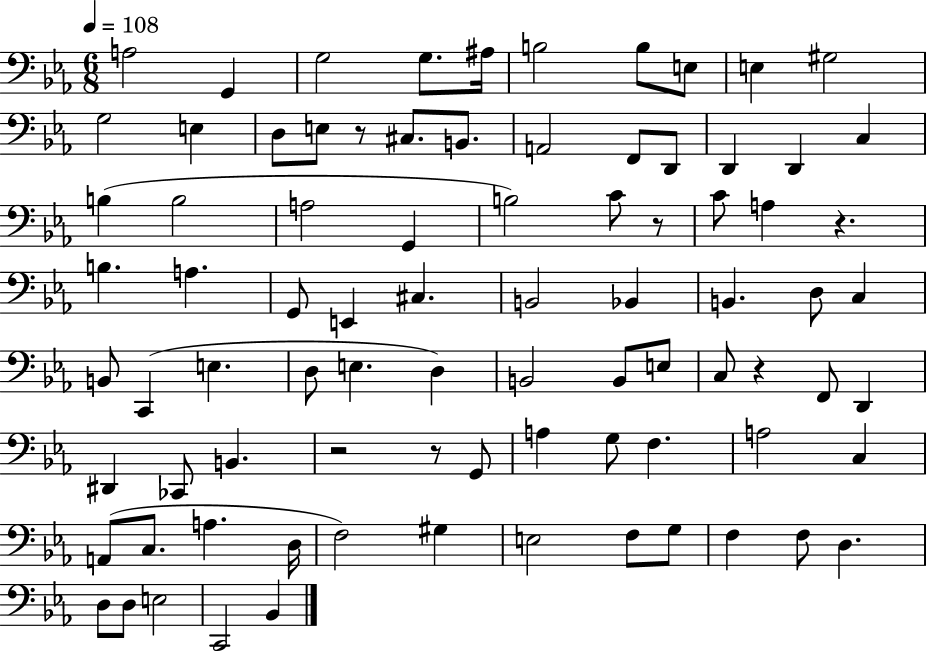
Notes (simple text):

A3/h G2/q G3/h G3/e. A#3/s B3/h B3/e E3/e E3/q G#3/h G3/h E3/q D3/e E3/e R/e C#3/e. B2/e. A2/h F2/e D2/e D2/q D2/q C3/q B3/q B3/h A3/h G2/q B3/h C4/e R/e C4/e A3/q R/q. B3/q. A3/q. G2/e E2/q C#3/q. B2/h Bb2/q B2/q. D3/e C3/q B2/e C2/q E3/q. D3/e E3/q. D3/q B2/h B2/e E3/e C3/e R/q F2/e D2/q D#2/q Cb2/e B2/q. R/h R/e G2/e A3/q G3/e F3/q. A3/h C3/q A2/e C3/e. A3/q. D3/s F3/h G#3/q E3/h F3/e G3/e F3/q F3/e D3/q. D3/e D3/e E3/h C2/h Bb2/q